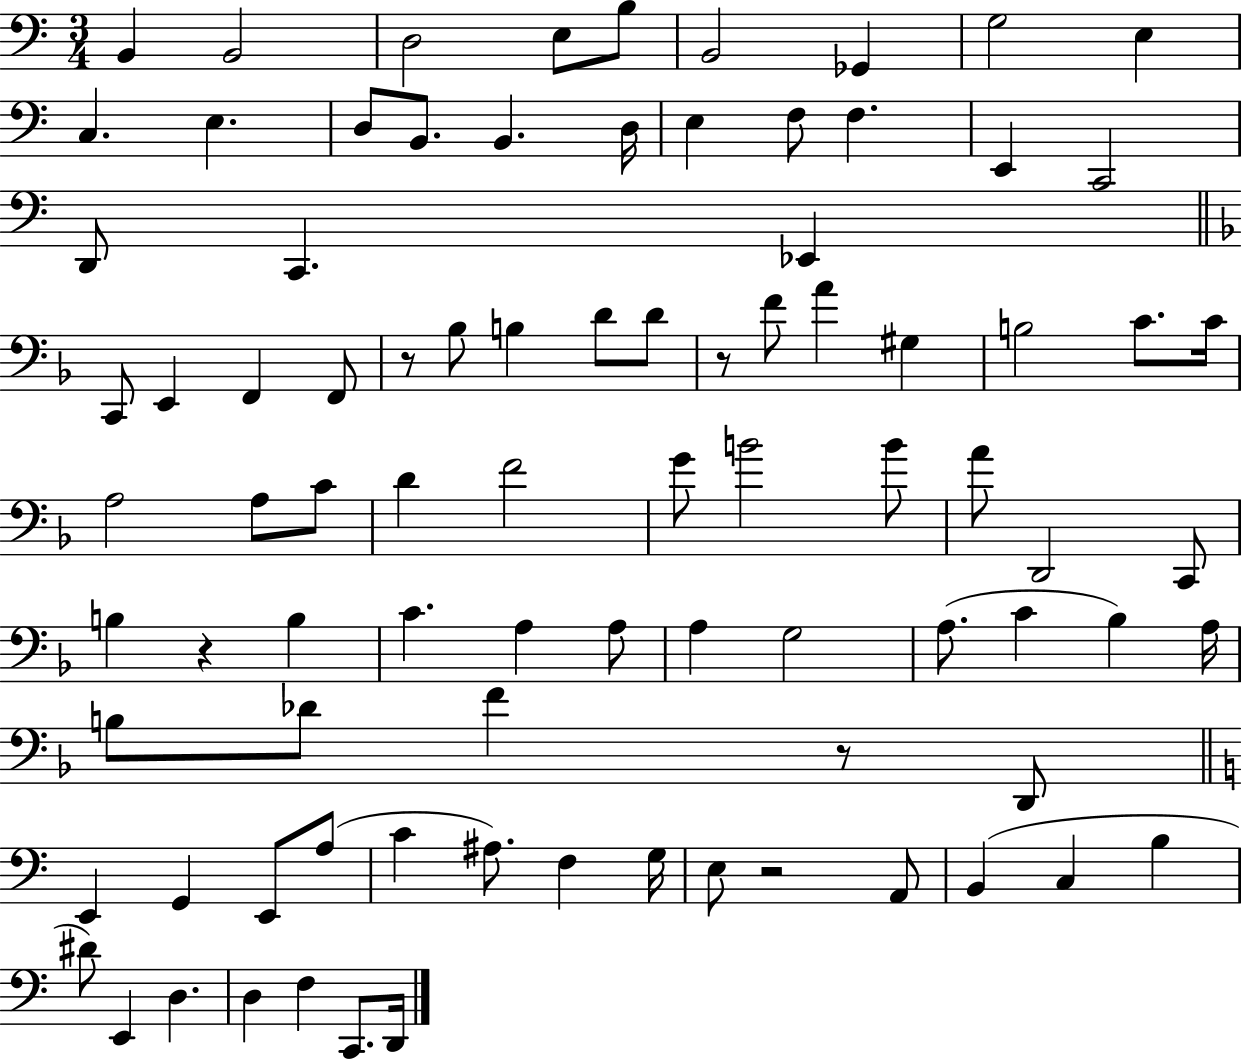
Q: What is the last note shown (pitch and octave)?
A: D2